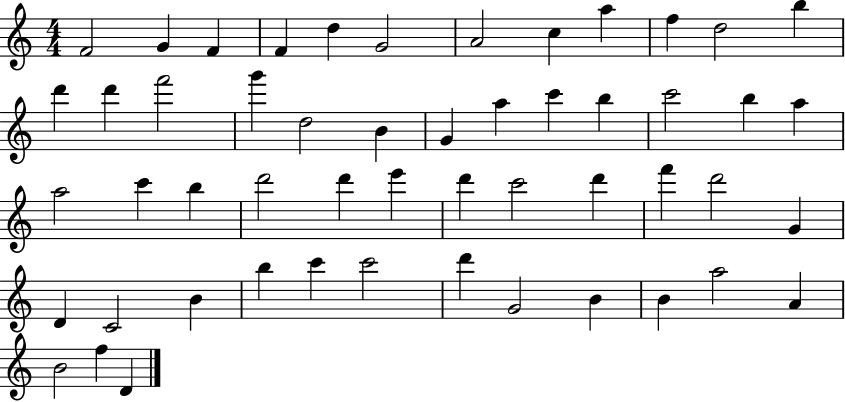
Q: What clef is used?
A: treble